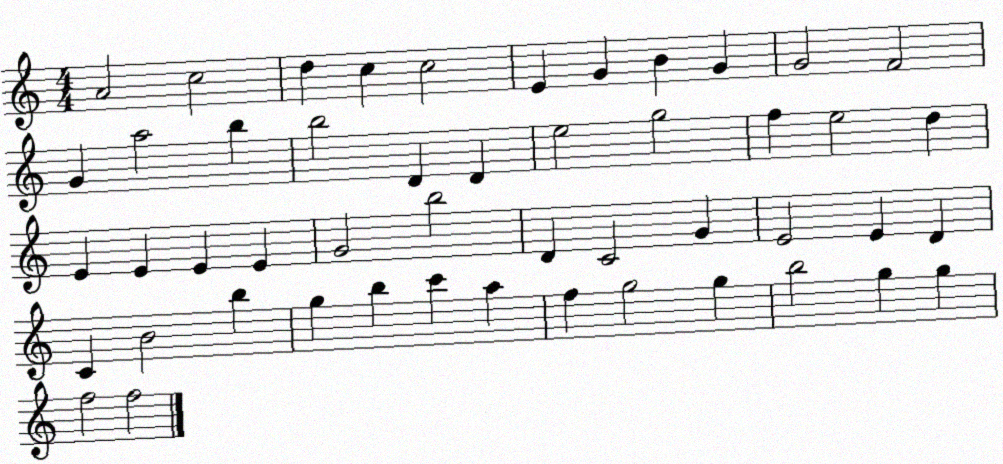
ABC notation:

X:1
T:
M:4/4
L:1/8
K:C
A4 c4 | d2 c2 c4 | E2 G2 B2 G2 | G4 F4 |
G2 a4 b2 | b4 D2 D2 | e4 g4 | f2 e4 d2 |
E2 E2 E2 E2 | G4 b4 | D2 C4 G2 | E4 E2 D2 |
C2 B4 b2 | g2 b2 c'2 a2 | f2 g4 g2 | b4 g2 g2 |
f4 f4 |]